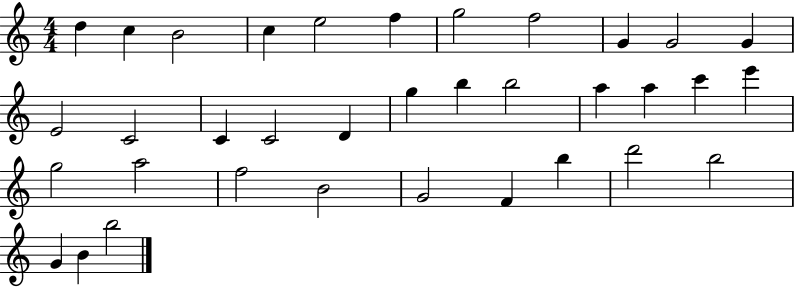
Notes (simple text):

D5/q C5/q B4/h C5/q E5/h F5/q G5/h F5/h G4/q G4/h G4/q E4/h C4/h C4/q C4/h D4/q G5/q B5/q B5/h A5/q A5/q C6/q E6/q G5/h A5/h F5/h B4/h G4/h F4/q B5/q D6/h B5/h G4/q B4/q B5/h